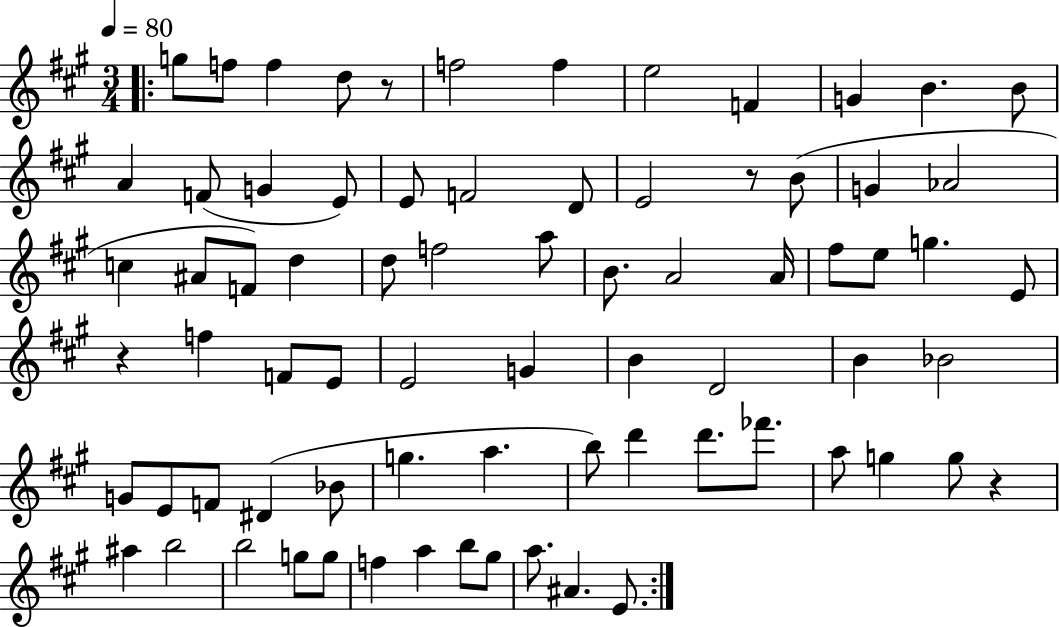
{
  \clef treble
  \numericTimeSignature
  \time 3/4
  \key a \major
  \tempo 4 = 80
  \repeat volta 2 { \bar ".|:" g''8 f''8 f''4 d''8 r8 | f''2 f''4 | e''2 f'4 | g'4 b'4. b'8 | \break a'4 f'8( g'4 e'8) | e'8 f'2 d'8 | e'2 r8 b'8( | g'4 aes'2 | \break c''4 ais'8 f'8) d''4 | d''8 f''2 a''8 | b'8. a'2 a'16 | fis''8 e''8 g''4. e'8 | \break r4 f''4 f'8 e'8 | e'2 g'4 | b'4 d'2 | b'4 bes'2 | \break g'8 e'8 f'8 dis'4( bes'8 | g''4. a''4. | b''8) d'''4 d'''8. fes'''8. | a''8 g''4 g''8 r4 | \break ais''4 b''2 | b''2 g''8 g''8 | f''4 a''4 b''8 gis''8 | a''8. ais'4. e'8. | \break }
}